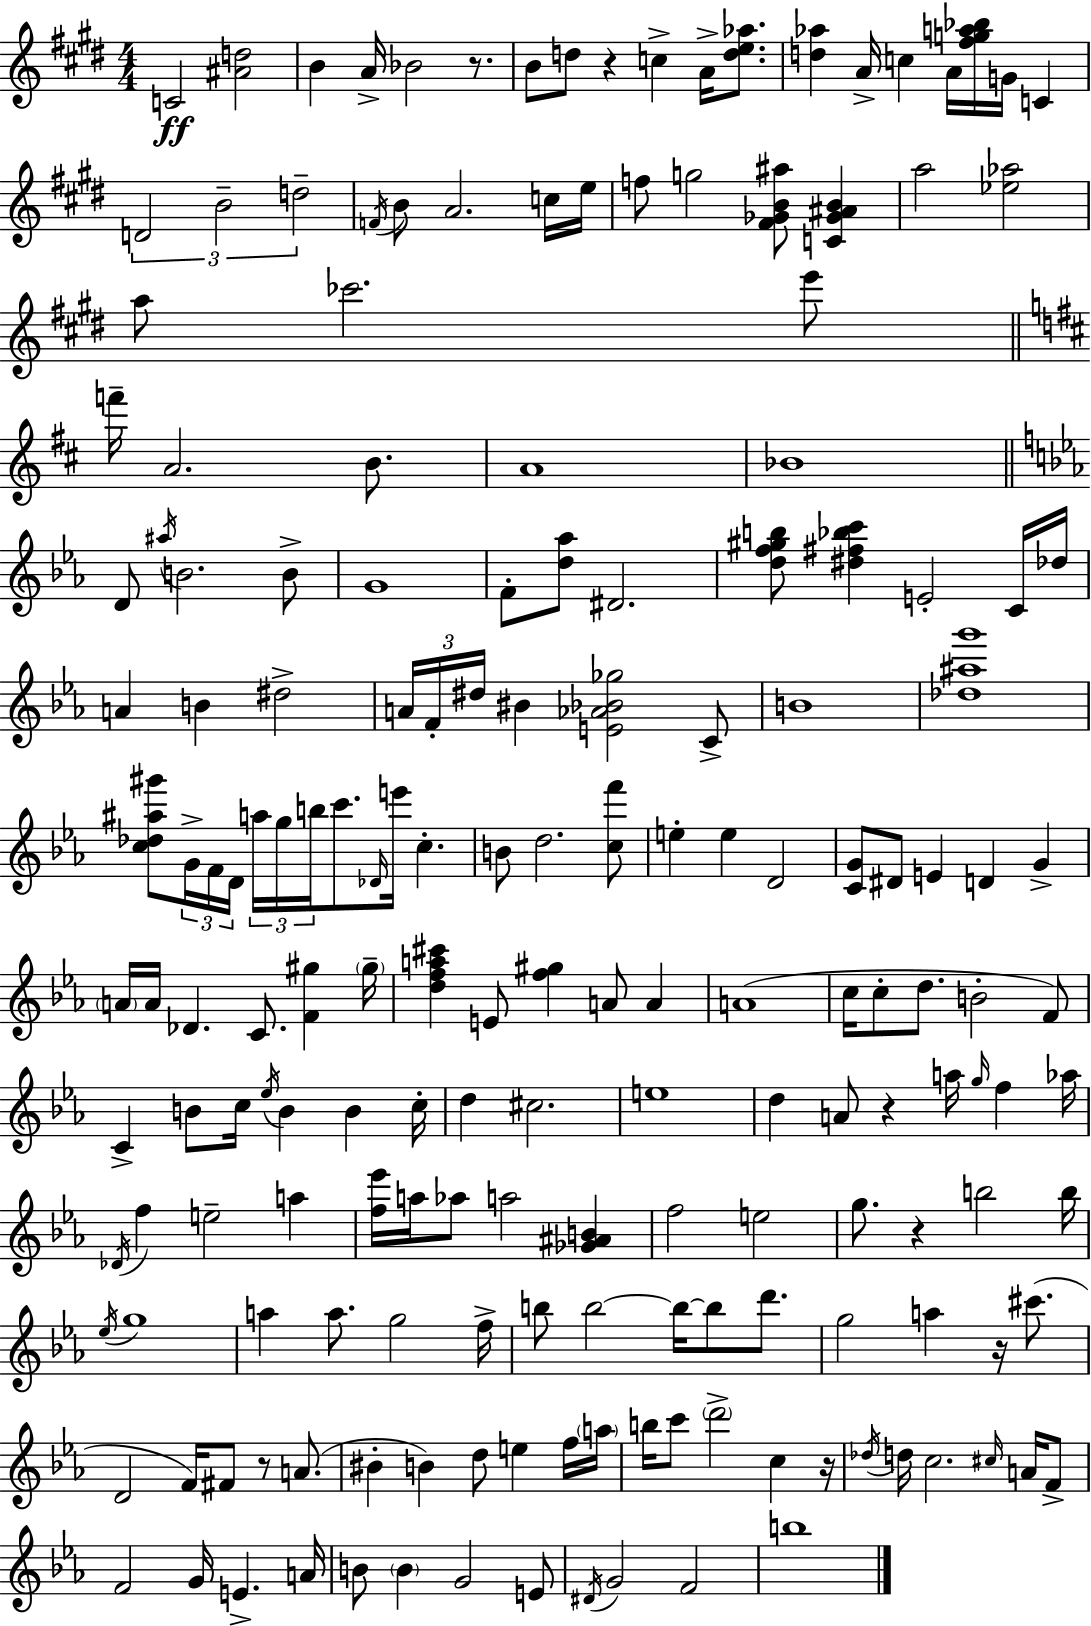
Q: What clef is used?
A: treble